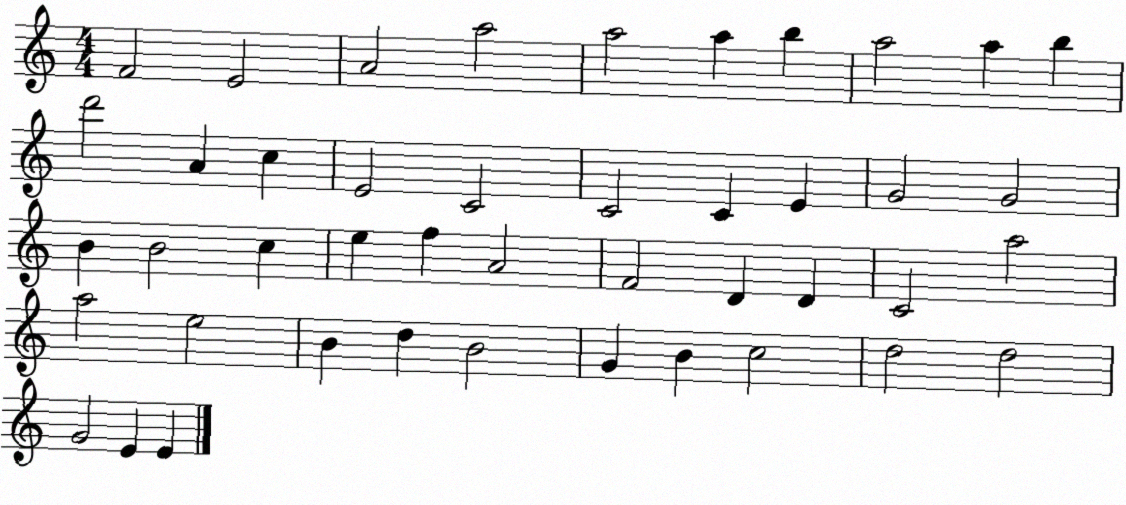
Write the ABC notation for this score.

X:1
T:
M:4/4
L:1/8
K:C
F4 E4 | A4 a4 | a4 a2 b2 | a4 a2 b2 |
d'4 A2 c2 | E4 C4 | C4 C2 E2 | G4 G4 |
B2 B4 c2 | e2 f2 A4 | F4 D2 D2 | C4 a4 |
a4 e4 | B2 d2 B4 | G2 B2 c4 | d4 d4 |
G4 E2 E2 |]